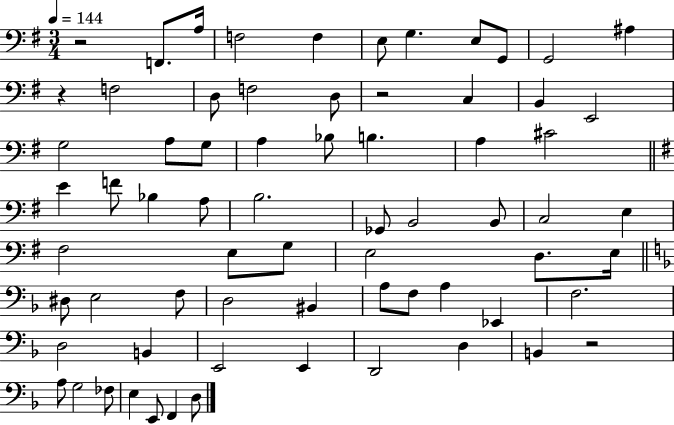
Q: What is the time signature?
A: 3/4